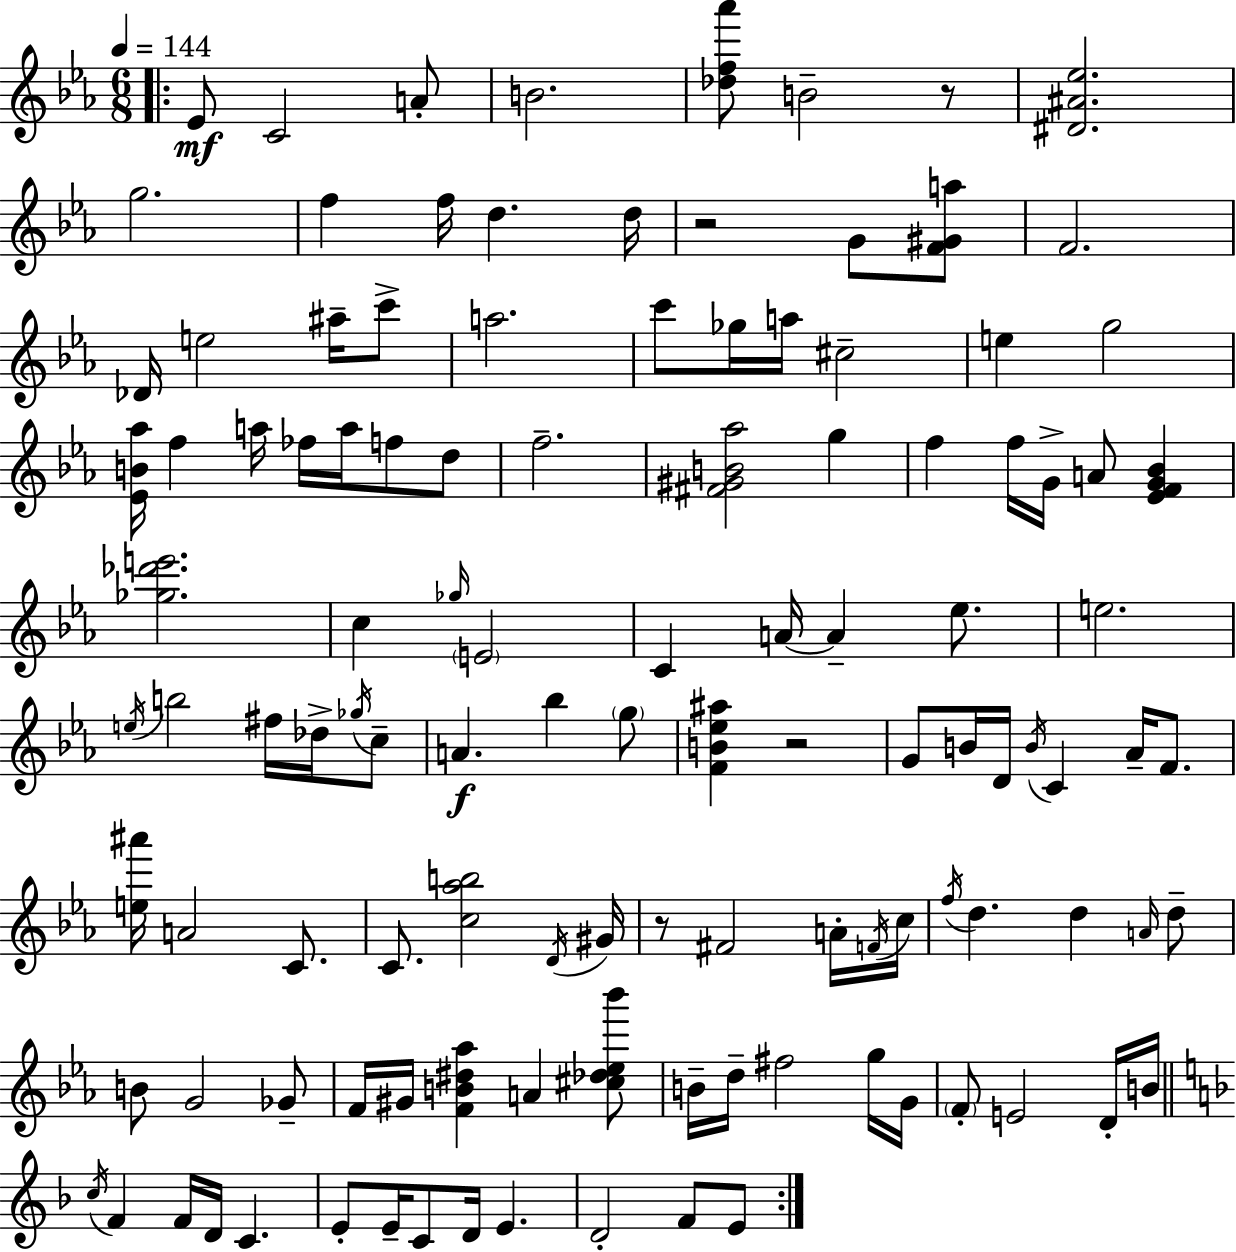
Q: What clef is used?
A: treble